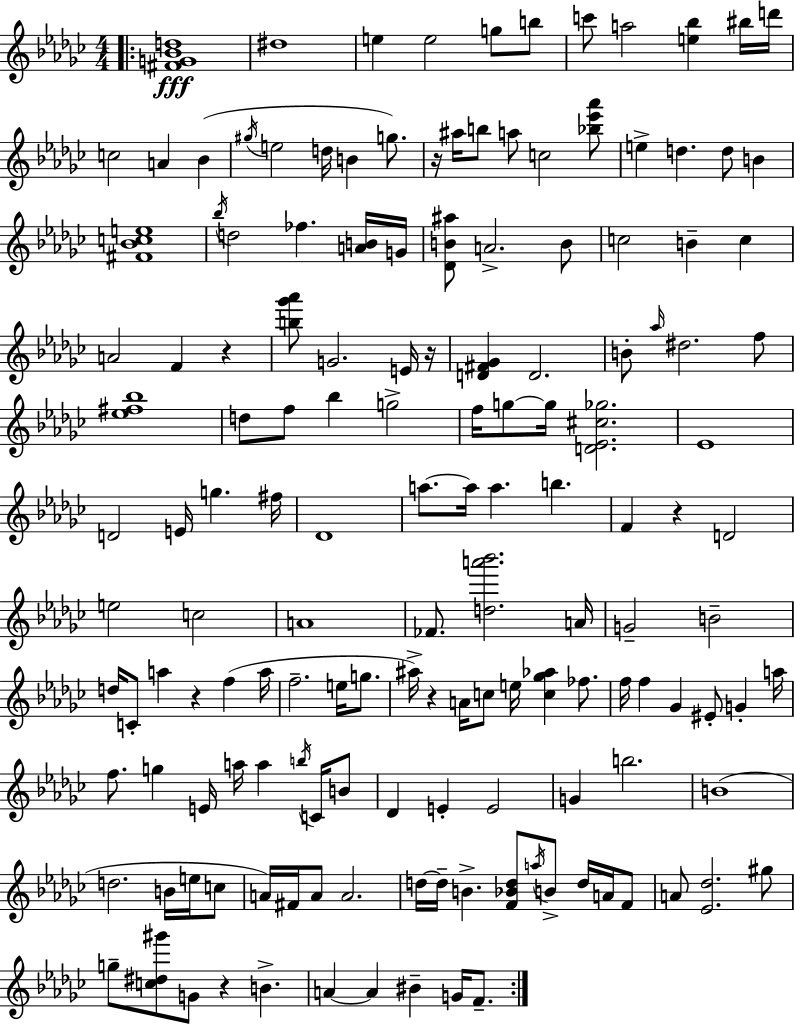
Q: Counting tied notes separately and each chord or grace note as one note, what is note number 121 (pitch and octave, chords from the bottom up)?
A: A4